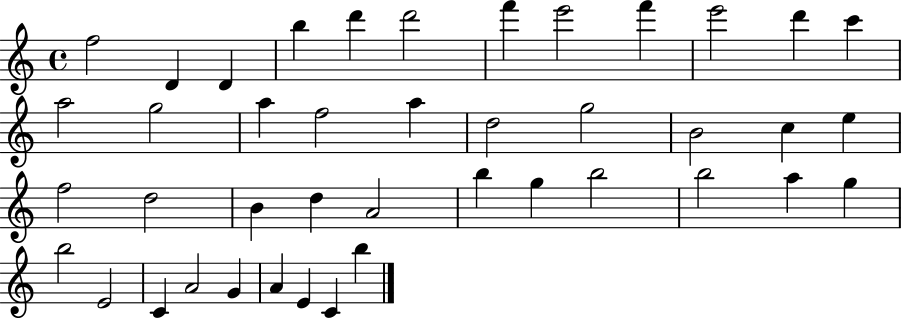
{
  \clef treble
  \time 4/4
  \defaultTimeSignature
  \key c \major
  f''2 d'4 d'4 | b''4 d'''4 d'''2 | f'''4 e'''2 f'''4 | e'''2 d'''4 c'''4 | \break a''2 g''2 | a''4 f''2 a''4 | d''2 g''2 | b'2 c''4 e''4 | \break f''2 d''2 | b'4 d''4 a'2 | b''4 g''4 b''2 | b''2 a''4 g''4 | \break b''2 e'2 | c'4 a'2 g'4 | a'4 e'4 c'4 b''4 | \bar "|."
}